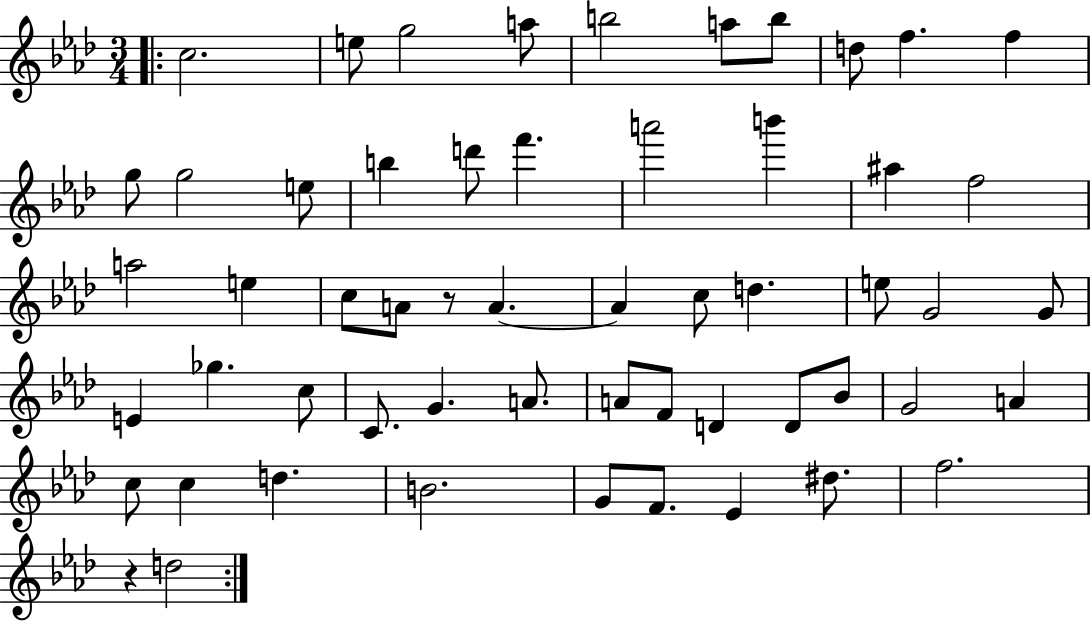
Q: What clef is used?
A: treble